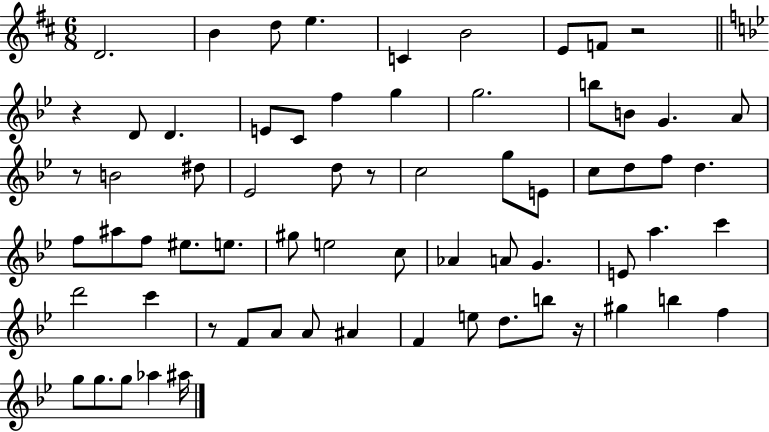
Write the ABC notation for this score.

X:1
T:
M:6/8
L:1/8
K:D
D6 | B2 d e3 | =C2 B4 | E =F z4 ||
K:Bb
z2 D D3 | =E C f2 g2 | g6 | =b =B G3 A |
z =B4 ^d | E4 d z | c4 g =E | c d f d3 |
f ^a f ^e3/2 =e3/2 | ^g =e4 c | _A2 =A G3 | =E a3 c'2 |
d'4 c'2 | z F A A ^A2 | F2 =e d3/2 =b z/2 | ^g2 =b2 f2 |
g g3/2 g _a2 ^a/2 |]